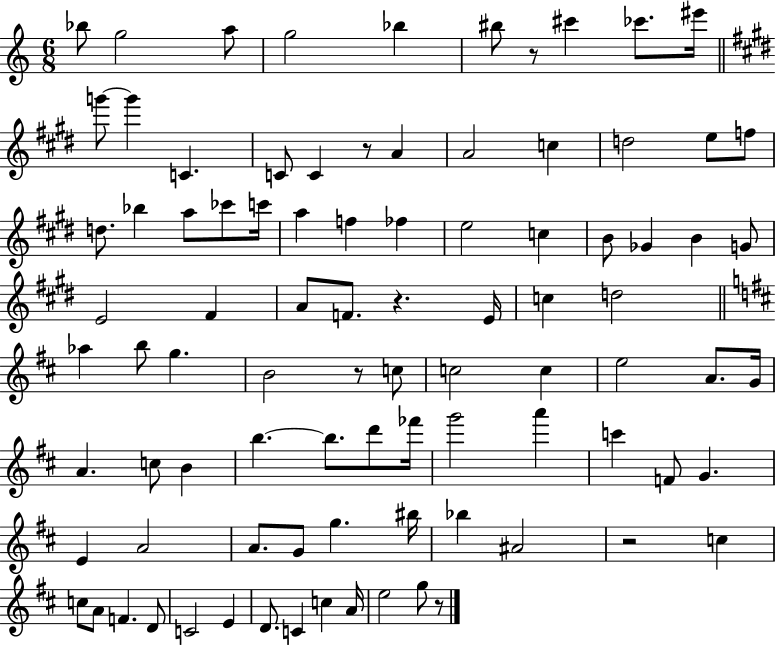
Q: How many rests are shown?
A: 6